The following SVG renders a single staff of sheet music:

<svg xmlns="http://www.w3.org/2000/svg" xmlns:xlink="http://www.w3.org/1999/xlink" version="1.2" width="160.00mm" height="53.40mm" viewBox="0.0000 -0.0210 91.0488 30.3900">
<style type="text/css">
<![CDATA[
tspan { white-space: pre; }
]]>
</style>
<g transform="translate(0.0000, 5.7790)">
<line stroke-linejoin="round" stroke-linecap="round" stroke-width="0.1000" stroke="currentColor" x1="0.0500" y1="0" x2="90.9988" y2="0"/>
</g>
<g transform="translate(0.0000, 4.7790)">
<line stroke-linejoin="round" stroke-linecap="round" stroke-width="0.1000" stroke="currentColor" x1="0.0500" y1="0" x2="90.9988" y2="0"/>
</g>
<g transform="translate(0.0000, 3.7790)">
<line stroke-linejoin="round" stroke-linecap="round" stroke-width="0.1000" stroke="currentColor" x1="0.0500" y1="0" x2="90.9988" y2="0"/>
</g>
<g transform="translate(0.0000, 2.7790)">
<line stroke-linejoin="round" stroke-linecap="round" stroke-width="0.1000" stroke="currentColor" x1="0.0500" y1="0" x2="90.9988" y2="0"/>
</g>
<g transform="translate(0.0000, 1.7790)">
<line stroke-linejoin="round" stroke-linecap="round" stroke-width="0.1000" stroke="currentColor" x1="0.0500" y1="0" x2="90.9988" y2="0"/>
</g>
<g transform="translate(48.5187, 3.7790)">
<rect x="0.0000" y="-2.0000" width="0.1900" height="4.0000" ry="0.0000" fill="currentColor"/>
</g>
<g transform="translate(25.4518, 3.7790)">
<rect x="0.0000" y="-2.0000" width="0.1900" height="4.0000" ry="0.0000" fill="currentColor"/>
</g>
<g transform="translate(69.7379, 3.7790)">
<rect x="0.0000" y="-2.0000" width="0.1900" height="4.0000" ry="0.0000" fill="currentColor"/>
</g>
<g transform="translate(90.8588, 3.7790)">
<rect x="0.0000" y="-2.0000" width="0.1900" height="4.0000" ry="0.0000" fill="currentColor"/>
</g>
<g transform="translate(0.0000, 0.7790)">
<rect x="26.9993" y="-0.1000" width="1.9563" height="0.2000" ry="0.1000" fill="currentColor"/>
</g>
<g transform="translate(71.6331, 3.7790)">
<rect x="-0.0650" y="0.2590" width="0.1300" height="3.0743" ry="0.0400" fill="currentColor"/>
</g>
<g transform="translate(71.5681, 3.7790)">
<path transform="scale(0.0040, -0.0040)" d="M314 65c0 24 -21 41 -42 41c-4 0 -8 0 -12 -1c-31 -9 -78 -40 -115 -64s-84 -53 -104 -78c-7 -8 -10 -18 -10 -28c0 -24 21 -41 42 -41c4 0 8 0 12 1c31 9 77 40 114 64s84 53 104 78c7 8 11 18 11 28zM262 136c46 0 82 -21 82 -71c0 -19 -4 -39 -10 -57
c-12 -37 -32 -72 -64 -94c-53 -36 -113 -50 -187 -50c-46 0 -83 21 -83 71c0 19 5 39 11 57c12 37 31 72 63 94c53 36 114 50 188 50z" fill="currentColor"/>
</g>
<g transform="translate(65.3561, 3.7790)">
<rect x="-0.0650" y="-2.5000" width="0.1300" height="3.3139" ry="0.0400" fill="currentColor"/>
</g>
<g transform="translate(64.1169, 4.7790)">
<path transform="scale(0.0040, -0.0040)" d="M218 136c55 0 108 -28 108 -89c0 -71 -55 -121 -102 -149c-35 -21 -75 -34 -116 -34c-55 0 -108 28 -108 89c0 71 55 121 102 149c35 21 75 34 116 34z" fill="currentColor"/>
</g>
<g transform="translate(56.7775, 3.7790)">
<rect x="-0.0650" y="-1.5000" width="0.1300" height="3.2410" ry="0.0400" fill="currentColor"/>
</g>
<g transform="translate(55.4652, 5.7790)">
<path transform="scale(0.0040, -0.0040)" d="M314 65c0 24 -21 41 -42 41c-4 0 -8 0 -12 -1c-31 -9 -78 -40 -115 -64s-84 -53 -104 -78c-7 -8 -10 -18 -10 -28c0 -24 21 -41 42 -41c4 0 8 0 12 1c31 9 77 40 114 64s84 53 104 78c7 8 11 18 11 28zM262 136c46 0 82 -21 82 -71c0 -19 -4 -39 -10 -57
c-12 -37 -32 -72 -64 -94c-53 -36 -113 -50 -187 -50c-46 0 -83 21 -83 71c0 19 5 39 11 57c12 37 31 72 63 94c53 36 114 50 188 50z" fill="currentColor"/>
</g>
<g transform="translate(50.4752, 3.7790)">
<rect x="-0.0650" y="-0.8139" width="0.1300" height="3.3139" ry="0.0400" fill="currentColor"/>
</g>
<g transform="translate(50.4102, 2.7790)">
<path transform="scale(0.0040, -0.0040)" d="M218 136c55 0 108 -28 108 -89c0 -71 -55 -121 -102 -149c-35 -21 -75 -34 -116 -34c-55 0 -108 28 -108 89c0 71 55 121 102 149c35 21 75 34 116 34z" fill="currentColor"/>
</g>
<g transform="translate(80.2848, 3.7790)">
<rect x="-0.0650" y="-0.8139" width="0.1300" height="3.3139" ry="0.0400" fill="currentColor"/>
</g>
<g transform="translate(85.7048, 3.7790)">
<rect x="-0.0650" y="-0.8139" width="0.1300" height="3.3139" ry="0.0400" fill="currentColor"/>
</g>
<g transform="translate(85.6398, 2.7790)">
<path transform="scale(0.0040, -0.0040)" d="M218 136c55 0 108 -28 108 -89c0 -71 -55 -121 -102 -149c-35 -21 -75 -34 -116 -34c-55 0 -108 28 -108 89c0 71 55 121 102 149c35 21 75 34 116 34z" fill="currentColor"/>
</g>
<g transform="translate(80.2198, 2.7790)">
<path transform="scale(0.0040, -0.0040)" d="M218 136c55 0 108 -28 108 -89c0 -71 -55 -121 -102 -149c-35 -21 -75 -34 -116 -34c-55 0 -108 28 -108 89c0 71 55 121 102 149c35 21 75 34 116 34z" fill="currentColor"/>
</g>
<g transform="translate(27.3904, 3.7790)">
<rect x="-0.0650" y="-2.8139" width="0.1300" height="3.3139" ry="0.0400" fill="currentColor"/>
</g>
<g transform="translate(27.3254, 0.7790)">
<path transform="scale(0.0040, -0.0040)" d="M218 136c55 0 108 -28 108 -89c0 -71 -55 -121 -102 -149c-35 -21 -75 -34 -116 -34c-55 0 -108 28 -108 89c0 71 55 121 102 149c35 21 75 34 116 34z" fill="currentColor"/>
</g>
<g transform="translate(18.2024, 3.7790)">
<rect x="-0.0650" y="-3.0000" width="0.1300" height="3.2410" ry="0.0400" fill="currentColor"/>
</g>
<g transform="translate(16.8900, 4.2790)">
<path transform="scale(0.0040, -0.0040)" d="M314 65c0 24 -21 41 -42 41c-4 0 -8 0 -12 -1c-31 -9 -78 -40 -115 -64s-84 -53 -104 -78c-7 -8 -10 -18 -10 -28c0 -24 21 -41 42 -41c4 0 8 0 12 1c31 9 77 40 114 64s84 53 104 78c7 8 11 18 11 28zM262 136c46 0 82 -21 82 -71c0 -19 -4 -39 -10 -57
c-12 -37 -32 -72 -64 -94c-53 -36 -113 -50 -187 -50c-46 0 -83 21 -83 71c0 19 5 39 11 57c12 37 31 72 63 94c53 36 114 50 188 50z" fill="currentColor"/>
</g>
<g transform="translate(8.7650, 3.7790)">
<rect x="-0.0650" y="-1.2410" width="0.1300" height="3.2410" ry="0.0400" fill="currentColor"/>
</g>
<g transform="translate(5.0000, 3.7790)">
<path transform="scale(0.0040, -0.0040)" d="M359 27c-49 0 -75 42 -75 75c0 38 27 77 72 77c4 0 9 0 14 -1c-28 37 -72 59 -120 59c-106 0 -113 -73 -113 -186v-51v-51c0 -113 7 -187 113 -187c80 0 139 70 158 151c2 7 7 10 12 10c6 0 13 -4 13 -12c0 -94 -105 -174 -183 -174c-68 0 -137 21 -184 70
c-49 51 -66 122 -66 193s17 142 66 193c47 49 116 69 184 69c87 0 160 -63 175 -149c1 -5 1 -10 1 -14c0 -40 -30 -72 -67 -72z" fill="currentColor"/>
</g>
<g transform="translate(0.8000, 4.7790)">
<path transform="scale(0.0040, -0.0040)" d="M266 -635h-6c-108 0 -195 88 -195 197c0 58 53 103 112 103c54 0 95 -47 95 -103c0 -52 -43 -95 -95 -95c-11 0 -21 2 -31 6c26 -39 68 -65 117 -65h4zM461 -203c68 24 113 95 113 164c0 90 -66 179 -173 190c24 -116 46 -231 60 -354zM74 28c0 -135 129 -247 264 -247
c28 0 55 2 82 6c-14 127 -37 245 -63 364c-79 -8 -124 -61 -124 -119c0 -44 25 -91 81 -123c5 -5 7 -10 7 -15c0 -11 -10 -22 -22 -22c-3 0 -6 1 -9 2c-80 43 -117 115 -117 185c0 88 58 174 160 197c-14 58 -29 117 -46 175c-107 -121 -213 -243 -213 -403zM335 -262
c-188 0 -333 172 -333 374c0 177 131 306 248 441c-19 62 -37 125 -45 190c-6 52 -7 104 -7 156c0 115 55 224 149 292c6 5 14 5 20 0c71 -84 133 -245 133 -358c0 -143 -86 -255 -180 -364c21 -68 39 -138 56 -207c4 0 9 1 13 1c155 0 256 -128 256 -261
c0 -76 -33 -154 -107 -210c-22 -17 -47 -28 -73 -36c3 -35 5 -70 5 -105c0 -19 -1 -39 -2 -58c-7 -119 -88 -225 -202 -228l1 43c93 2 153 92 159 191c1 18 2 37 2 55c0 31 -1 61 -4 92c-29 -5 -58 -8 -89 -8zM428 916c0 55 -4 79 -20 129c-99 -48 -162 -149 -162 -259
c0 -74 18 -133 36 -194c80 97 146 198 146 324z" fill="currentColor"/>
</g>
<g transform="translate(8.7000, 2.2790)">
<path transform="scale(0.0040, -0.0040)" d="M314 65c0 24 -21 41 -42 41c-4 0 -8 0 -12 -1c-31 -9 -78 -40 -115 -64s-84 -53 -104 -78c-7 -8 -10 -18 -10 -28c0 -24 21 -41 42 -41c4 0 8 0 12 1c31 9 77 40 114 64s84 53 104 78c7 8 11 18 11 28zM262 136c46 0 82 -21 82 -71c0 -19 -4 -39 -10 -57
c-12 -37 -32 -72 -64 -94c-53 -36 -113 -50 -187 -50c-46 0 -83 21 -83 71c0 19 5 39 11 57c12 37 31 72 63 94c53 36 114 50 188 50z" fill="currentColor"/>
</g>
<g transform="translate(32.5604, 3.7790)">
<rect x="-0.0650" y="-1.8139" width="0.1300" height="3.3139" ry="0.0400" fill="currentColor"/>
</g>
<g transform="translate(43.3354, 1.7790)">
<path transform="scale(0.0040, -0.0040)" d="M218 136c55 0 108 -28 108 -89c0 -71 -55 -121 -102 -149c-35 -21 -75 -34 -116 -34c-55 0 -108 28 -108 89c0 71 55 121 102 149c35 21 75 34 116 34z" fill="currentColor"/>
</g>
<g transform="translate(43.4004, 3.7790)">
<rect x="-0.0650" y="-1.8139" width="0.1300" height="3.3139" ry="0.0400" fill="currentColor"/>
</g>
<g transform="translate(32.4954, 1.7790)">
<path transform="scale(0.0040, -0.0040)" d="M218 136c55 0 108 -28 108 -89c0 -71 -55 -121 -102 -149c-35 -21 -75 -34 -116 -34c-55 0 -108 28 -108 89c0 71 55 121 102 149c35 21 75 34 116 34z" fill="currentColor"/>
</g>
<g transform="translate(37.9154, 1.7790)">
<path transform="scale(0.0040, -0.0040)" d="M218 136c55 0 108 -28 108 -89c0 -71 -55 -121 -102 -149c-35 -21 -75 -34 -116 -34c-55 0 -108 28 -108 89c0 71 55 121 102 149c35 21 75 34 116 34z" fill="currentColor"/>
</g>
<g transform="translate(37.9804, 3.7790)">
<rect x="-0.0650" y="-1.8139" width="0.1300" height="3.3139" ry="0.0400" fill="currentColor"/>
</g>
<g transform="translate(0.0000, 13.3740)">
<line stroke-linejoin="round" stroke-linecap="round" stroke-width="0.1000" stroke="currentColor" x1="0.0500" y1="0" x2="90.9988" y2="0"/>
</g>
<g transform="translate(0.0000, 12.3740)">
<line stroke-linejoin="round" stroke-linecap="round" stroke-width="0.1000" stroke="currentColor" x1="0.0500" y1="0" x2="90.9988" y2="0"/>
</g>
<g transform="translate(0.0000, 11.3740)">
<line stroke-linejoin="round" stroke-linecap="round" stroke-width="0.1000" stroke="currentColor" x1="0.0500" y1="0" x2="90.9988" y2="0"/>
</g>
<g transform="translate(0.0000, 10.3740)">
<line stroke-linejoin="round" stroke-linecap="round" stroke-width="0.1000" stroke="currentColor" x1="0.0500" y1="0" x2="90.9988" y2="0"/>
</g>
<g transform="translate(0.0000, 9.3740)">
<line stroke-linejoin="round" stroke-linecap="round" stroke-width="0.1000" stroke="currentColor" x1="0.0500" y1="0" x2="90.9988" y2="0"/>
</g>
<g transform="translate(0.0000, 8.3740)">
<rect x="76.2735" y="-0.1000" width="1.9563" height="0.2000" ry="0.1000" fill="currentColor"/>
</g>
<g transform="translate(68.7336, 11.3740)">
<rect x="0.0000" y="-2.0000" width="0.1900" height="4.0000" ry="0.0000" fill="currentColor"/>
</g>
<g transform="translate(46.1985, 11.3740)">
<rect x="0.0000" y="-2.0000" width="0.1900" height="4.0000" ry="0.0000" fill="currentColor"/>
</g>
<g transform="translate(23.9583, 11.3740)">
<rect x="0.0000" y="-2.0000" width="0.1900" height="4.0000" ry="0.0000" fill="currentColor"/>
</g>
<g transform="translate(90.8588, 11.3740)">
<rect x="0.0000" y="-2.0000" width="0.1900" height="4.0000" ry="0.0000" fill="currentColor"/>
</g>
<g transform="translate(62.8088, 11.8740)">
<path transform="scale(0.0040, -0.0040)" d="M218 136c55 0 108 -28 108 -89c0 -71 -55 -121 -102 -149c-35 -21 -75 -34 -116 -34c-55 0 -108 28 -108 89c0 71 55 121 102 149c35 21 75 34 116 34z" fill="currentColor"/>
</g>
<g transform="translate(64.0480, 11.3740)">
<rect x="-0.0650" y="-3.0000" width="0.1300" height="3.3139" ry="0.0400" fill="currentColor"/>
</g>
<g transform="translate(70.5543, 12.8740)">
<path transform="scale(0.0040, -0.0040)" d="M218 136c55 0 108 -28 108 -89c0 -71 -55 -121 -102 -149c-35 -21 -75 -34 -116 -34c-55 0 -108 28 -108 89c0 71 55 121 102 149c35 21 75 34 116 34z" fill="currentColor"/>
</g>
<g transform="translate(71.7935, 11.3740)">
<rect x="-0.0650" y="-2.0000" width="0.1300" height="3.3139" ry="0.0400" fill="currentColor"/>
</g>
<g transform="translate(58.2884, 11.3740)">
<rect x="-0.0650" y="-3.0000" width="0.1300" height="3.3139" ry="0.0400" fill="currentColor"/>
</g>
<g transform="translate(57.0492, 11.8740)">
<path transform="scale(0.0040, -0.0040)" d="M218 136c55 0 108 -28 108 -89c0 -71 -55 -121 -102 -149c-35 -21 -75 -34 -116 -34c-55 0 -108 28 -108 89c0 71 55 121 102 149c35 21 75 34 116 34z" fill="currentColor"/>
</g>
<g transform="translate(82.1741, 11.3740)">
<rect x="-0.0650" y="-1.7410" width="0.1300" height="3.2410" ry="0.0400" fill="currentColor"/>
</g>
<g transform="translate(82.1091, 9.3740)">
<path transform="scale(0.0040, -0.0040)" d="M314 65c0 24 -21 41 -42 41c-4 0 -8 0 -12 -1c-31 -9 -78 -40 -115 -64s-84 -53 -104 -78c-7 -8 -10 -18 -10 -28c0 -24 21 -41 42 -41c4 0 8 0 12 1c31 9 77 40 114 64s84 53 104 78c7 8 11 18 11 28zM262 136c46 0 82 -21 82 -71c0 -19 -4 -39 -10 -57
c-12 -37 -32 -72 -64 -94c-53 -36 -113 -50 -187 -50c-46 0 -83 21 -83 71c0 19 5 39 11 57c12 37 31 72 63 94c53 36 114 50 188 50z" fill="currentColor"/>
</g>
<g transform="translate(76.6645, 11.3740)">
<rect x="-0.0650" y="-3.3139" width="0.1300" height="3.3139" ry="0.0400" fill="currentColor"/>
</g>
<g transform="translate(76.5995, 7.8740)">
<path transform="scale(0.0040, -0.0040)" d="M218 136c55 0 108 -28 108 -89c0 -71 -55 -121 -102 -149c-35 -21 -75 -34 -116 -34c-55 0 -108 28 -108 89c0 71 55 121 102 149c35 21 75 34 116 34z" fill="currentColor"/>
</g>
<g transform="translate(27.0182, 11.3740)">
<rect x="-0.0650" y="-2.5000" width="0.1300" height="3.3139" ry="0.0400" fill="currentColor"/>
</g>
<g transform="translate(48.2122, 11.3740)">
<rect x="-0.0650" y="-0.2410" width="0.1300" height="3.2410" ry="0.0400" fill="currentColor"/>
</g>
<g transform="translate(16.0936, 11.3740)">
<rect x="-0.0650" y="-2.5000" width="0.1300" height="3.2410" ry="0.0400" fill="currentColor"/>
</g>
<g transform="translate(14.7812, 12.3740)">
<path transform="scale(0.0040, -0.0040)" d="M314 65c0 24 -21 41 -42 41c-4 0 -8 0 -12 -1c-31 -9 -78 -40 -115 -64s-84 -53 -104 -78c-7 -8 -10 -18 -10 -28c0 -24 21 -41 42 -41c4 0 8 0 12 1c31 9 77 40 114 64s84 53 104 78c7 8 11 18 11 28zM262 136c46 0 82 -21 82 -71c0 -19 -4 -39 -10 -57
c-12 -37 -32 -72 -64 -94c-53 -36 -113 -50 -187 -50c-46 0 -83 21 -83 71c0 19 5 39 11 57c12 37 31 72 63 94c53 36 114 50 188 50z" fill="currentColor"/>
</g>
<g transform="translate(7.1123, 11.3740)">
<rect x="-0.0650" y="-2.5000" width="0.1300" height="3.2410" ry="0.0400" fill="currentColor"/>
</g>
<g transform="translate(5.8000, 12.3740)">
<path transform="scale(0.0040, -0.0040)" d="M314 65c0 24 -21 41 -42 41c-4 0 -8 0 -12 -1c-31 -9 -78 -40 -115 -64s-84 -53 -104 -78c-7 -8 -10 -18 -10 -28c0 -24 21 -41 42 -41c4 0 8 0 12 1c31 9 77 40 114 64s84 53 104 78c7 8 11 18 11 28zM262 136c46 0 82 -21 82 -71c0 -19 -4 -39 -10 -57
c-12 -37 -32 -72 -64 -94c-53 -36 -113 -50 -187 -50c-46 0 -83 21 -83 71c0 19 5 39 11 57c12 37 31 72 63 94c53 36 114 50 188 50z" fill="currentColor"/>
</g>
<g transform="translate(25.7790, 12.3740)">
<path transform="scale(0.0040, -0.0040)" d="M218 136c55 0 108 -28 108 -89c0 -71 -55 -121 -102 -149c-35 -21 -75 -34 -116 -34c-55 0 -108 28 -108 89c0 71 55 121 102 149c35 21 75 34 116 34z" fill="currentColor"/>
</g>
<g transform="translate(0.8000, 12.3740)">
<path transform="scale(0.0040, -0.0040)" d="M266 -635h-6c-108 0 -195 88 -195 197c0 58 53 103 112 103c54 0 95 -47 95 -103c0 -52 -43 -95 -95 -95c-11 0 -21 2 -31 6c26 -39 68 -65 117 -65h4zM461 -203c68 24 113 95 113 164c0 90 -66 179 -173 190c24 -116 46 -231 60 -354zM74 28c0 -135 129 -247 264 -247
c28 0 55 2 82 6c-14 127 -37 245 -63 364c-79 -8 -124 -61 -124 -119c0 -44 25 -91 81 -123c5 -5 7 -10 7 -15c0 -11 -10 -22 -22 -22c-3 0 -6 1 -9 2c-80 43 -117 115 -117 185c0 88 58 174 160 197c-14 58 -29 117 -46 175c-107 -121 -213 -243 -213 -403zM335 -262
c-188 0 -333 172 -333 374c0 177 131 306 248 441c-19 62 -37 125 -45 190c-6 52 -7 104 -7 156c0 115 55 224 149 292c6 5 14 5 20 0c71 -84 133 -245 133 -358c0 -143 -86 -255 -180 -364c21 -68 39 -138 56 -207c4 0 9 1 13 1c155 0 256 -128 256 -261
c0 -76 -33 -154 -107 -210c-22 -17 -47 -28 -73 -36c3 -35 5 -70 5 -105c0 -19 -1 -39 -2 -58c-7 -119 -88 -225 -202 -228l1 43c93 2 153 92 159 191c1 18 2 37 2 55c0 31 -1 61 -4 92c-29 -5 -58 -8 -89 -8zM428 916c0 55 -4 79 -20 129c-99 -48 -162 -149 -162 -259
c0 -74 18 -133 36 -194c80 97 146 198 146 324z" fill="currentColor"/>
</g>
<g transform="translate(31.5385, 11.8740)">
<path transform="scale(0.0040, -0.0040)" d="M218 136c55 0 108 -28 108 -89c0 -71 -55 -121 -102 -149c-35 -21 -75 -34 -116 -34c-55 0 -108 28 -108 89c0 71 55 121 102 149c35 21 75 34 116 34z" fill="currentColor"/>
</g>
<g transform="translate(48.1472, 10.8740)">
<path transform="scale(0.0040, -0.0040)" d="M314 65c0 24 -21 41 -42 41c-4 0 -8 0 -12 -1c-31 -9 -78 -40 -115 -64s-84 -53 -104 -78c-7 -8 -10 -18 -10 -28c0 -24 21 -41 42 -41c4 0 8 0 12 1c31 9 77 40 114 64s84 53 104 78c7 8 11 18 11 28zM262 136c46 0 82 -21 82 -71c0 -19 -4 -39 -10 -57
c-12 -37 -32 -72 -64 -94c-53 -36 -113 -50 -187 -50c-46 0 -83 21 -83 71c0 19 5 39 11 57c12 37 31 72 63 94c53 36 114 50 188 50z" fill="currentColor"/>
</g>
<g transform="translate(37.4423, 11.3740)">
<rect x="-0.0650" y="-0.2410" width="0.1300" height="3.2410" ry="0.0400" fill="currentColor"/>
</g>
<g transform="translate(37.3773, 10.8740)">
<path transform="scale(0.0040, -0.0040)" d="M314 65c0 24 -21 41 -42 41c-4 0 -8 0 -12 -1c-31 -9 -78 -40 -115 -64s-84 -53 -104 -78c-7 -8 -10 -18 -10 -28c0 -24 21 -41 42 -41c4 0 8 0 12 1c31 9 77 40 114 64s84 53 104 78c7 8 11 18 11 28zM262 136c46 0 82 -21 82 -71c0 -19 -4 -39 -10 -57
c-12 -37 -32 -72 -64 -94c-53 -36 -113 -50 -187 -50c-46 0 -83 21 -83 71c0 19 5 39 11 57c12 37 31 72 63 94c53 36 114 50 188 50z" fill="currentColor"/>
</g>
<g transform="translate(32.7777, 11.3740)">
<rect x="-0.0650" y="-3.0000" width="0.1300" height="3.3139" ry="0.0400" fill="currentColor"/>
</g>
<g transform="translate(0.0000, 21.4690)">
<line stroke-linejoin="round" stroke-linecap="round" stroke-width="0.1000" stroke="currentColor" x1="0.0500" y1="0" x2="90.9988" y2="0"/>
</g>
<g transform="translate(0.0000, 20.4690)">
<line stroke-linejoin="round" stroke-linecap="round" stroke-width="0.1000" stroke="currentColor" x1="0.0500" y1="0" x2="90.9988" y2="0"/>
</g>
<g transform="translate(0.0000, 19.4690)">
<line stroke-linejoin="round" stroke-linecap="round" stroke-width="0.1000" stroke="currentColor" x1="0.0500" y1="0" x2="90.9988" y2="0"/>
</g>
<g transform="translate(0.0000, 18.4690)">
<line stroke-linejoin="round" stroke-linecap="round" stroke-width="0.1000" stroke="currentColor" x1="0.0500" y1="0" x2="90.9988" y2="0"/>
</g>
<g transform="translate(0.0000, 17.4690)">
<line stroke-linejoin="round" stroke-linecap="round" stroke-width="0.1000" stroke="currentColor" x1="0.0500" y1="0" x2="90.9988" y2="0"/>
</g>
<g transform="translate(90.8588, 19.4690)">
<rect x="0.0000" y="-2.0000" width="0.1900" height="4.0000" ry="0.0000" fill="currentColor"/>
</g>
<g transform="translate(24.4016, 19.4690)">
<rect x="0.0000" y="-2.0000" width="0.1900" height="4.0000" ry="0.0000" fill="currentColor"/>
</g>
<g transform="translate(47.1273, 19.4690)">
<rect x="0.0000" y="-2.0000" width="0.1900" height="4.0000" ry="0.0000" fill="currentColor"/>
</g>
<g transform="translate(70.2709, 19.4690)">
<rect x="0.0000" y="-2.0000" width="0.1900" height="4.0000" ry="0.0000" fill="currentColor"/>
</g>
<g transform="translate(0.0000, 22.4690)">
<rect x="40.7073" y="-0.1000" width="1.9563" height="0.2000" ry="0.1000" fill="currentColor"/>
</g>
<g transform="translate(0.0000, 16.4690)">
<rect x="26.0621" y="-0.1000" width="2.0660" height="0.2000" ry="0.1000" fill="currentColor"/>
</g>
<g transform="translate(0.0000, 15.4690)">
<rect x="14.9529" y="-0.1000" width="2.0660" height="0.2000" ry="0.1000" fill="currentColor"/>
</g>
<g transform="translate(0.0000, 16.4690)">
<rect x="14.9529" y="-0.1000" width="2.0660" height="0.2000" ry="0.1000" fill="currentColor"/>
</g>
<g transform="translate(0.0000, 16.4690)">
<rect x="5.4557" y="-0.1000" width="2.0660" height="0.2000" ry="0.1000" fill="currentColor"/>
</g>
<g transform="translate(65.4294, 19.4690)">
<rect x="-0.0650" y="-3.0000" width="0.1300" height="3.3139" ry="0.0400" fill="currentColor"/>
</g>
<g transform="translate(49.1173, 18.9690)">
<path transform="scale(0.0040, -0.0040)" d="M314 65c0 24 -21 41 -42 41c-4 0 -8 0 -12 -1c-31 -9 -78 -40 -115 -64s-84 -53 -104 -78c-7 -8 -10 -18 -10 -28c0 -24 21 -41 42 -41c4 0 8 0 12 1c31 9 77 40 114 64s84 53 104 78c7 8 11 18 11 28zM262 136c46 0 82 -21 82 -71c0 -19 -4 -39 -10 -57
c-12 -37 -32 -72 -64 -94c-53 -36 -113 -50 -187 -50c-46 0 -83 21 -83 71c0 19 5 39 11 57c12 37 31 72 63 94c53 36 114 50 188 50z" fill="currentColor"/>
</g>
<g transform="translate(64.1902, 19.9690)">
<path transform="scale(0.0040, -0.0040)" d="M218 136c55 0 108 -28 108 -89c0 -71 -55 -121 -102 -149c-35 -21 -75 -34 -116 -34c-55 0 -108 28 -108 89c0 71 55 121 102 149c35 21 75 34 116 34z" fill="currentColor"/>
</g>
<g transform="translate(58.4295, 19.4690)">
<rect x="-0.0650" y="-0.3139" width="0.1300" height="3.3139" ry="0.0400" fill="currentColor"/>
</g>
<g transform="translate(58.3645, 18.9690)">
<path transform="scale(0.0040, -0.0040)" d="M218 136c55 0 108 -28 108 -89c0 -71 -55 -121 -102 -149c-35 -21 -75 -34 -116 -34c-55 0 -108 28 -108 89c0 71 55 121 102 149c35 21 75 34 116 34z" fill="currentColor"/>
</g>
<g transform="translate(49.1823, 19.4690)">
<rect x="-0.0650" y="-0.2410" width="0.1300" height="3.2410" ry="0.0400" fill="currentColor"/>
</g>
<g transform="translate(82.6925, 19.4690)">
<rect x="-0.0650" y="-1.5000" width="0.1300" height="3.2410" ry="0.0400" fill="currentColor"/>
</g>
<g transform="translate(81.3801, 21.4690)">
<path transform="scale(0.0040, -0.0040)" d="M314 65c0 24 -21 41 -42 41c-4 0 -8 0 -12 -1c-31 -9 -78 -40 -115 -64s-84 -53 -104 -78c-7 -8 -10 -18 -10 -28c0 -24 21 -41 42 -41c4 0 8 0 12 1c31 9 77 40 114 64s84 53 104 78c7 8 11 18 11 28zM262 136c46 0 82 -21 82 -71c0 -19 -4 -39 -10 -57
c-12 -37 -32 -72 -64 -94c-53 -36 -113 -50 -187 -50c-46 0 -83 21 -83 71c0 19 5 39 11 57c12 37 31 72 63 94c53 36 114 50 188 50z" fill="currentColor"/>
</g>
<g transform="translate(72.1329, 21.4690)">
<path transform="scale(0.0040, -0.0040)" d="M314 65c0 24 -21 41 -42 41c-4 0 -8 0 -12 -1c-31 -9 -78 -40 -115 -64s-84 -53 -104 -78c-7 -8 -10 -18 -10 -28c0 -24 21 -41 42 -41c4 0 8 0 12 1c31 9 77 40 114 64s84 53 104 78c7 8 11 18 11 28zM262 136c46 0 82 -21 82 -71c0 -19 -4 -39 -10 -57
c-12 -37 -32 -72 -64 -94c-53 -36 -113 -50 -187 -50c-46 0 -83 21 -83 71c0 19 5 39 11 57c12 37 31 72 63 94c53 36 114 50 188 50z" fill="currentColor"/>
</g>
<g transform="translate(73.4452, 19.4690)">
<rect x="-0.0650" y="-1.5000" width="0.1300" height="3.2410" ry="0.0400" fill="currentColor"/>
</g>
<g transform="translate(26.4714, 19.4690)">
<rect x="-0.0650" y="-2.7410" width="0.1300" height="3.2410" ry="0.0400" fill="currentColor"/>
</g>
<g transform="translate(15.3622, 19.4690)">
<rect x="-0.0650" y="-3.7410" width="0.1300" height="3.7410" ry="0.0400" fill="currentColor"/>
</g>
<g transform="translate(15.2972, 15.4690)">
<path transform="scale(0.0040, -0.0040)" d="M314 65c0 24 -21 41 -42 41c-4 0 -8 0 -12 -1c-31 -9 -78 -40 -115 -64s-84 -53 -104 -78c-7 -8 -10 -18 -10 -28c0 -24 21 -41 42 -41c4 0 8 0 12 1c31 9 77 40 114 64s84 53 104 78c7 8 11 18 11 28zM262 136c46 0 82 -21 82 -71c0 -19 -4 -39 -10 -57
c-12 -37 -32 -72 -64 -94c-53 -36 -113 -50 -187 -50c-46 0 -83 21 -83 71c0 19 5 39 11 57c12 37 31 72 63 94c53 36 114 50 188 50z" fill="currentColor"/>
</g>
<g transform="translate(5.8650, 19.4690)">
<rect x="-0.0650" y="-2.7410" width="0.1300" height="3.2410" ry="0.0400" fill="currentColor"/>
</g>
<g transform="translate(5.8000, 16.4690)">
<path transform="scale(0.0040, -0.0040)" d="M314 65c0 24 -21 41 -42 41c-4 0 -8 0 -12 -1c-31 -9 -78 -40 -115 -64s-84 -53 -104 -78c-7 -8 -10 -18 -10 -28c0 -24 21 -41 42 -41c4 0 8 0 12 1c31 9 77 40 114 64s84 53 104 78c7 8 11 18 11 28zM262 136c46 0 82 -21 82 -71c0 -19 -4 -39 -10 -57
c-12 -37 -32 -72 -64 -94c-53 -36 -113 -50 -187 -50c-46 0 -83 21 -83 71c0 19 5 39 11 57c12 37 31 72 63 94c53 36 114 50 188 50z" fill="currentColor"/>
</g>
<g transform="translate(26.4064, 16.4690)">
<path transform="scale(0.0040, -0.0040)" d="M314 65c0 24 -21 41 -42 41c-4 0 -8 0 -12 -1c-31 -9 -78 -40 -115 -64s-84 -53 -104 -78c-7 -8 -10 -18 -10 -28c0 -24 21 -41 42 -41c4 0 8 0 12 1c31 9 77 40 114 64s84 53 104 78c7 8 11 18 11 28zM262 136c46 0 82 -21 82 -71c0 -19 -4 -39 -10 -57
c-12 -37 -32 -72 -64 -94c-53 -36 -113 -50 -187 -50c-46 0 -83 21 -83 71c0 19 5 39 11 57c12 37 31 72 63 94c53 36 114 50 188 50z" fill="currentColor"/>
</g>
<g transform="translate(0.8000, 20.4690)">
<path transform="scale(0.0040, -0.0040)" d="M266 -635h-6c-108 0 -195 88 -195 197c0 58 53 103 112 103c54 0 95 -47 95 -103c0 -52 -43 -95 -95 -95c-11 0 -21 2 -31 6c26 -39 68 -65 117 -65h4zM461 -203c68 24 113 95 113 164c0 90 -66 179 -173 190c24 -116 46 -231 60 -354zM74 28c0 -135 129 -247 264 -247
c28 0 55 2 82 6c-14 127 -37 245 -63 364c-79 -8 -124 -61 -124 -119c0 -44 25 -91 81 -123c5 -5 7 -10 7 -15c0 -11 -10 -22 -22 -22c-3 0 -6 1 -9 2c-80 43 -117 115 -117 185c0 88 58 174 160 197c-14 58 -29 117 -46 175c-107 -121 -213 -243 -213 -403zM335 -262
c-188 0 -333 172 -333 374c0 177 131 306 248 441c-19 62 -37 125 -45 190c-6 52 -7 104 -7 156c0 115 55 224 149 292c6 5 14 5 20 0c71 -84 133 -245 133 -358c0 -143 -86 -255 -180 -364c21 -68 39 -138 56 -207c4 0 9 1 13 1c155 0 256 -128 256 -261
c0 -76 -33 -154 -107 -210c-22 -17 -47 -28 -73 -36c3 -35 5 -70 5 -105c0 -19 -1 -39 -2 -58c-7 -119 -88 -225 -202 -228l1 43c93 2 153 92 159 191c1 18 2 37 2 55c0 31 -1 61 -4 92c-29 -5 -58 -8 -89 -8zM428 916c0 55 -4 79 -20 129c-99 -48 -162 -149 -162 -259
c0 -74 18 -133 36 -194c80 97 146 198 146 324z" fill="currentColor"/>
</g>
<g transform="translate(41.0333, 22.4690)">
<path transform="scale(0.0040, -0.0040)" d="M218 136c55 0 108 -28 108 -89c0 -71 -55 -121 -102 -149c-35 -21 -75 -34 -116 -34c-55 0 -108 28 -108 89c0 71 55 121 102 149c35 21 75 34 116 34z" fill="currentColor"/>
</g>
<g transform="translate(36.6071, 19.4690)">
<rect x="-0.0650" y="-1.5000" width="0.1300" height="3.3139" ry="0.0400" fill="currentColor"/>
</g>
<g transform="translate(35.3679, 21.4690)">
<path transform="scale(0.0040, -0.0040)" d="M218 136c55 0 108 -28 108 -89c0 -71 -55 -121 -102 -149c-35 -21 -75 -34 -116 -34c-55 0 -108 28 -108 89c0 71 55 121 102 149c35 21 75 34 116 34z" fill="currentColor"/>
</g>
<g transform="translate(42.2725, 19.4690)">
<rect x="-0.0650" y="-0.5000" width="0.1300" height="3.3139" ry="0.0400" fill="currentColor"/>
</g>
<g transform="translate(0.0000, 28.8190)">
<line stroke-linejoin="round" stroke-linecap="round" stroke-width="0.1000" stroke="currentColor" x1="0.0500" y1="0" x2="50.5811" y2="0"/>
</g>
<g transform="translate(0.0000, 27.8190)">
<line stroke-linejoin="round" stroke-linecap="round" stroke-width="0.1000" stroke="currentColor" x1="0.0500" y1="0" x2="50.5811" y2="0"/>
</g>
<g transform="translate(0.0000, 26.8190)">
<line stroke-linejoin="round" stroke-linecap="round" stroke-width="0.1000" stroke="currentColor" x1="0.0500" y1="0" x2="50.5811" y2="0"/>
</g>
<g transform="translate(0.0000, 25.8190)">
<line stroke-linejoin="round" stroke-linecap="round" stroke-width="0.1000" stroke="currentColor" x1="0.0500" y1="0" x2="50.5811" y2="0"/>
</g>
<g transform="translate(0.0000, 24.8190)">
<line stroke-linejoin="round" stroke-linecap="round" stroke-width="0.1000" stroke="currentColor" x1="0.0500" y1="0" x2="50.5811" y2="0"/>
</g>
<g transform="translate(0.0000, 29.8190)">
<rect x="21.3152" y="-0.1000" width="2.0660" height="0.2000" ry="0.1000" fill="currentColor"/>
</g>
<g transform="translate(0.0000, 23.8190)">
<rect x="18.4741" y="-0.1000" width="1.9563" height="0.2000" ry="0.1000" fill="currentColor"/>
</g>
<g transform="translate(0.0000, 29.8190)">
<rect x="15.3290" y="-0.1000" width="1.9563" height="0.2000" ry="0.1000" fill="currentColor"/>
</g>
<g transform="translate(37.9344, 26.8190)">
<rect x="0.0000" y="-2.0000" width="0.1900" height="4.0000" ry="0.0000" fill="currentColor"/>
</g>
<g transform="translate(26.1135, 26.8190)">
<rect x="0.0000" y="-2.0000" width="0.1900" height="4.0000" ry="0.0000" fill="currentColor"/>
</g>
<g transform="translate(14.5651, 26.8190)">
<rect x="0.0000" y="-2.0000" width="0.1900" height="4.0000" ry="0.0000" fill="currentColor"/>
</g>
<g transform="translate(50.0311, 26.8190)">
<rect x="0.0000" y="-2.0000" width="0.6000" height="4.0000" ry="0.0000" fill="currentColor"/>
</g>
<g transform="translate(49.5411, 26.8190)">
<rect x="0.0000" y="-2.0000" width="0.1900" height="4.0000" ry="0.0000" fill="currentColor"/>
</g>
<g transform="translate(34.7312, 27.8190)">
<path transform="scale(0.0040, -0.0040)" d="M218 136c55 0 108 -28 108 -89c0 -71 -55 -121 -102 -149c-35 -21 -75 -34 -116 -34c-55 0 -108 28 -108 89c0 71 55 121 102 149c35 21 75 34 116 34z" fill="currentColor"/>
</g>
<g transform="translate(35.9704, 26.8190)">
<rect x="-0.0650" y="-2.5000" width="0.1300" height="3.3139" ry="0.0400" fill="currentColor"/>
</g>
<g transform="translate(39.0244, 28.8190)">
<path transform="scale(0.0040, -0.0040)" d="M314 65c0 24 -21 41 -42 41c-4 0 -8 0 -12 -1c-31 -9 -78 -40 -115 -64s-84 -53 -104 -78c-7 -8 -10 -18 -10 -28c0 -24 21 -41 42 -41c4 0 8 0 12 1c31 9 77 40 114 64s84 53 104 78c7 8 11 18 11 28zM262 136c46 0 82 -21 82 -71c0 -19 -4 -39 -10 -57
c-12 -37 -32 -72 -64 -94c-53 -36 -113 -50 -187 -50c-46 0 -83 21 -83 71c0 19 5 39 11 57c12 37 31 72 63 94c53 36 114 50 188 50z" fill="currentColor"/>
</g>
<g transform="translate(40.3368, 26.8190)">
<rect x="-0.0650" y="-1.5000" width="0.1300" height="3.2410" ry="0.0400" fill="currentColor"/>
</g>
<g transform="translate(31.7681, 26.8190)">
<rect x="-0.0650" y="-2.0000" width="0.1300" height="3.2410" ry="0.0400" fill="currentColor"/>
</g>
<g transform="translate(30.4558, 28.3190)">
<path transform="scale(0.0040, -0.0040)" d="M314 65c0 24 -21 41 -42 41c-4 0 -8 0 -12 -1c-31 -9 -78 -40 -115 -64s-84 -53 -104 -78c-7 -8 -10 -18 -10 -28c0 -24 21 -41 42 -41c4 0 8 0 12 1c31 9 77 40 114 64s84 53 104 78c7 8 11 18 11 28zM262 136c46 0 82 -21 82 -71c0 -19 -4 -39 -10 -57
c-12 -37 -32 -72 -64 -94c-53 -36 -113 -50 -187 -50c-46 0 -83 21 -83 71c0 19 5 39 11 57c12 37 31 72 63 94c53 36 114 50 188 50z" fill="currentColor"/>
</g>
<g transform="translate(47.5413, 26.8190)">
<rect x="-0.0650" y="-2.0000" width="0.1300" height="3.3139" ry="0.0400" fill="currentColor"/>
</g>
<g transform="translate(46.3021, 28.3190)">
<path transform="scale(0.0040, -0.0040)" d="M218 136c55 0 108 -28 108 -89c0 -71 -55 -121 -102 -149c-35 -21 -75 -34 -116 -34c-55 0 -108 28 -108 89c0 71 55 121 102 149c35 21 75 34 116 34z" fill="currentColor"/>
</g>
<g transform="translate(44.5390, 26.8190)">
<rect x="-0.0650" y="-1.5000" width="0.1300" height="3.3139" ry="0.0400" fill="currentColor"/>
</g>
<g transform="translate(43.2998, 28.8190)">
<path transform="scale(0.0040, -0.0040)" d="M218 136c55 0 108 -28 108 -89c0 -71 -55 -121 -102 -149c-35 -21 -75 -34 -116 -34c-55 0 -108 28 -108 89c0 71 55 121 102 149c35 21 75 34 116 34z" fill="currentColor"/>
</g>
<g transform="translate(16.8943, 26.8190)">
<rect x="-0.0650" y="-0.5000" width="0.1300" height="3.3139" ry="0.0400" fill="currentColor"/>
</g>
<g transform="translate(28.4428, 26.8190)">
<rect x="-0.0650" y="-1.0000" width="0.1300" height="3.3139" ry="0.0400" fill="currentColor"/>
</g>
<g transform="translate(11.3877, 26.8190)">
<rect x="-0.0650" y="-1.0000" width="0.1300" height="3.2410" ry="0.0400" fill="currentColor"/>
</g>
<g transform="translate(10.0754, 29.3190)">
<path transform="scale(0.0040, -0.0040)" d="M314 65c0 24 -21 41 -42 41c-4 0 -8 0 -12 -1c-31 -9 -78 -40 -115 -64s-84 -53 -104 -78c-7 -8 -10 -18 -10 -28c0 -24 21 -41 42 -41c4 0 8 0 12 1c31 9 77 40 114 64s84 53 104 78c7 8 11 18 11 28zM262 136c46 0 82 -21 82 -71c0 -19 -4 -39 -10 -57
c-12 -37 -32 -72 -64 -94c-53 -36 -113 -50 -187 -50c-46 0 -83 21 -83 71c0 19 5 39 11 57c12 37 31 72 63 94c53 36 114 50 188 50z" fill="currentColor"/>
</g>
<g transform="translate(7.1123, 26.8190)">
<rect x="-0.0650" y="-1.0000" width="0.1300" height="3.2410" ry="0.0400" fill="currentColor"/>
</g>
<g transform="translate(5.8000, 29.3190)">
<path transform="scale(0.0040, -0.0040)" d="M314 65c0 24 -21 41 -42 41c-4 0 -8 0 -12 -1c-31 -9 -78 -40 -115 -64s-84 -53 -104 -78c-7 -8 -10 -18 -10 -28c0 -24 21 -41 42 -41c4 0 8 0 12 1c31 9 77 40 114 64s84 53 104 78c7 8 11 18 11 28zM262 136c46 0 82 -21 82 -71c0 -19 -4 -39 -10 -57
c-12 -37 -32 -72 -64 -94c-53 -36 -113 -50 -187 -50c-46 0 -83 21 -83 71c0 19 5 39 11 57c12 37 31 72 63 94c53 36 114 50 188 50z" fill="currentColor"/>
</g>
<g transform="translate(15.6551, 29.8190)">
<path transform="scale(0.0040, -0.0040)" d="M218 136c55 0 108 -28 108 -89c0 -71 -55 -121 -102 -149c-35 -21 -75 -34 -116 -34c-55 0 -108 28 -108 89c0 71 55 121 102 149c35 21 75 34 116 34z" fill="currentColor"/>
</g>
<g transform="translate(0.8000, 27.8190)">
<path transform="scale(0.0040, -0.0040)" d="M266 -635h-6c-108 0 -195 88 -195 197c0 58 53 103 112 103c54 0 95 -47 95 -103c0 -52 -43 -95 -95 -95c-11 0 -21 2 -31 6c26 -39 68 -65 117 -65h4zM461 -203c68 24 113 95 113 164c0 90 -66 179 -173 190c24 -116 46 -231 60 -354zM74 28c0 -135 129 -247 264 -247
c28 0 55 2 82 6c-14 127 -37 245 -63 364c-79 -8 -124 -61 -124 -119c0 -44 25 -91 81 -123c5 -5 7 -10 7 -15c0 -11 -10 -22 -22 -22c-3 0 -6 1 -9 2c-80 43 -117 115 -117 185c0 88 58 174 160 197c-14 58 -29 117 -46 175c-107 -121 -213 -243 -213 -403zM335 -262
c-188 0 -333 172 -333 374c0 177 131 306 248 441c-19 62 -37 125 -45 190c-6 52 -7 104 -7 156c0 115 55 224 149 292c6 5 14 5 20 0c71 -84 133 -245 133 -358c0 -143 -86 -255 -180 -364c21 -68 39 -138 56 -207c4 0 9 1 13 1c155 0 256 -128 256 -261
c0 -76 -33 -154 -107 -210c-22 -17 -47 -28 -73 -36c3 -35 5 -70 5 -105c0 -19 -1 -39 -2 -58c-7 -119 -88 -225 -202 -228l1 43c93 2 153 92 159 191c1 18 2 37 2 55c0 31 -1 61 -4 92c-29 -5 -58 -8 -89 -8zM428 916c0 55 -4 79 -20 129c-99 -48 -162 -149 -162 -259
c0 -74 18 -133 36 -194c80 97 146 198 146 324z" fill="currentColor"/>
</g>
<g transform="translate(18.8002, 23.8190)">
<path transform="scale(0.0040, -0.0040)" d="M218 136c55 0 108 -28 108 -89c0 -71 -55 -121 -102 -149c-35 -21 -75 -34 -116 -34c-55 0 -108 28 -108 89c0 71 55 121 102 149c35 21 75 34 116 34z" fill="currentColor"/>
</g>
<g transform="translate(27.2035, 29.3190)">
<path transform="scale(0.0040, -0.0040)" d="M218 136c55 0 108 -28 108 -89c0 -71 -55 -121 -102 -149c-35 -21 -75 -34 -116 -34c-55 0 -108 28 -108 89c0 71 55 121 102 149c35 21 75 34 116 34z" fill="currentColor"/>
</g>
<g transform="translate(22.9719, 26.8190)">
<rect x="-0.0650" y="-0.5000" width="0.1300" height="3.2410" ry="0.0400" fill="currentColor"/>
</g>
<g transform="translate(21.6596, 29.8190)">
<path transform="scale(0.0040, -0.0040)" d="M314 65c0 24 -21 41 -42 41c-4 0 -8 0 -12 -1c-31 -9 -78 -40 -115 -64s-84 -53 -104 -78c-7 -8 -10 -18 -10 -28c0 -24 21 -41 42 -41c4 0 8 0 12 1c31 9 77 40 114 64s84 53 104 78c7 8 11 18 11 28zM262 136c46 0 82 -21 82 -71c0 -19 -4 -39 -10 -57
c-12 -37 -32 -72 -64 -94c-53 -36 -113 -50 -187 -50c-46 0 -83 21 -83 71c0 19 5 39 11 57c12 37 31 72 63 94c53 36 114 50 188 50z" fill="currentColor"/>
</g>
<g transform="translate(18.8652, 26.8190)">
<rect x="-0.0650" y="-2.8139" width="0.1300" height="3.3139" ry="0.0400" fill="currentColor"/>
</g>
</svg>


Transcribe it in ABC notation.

X:1
T:
M:C
L:1/8
K:C
e4 A4 | a2 f2 f2 f2 | d2 E4 G2 | B4 d2 d2 |
G4 G4 | G2 A2 c4 | c4 A2 A2 | F2 b2 f4 |
a4 c'4 | a4 E2 C2 | c4 c2 A2 | E4 E4 |
D4 D4 | C2 a2 C4 | D2 F4 G2 | E4 E2 F2 |]